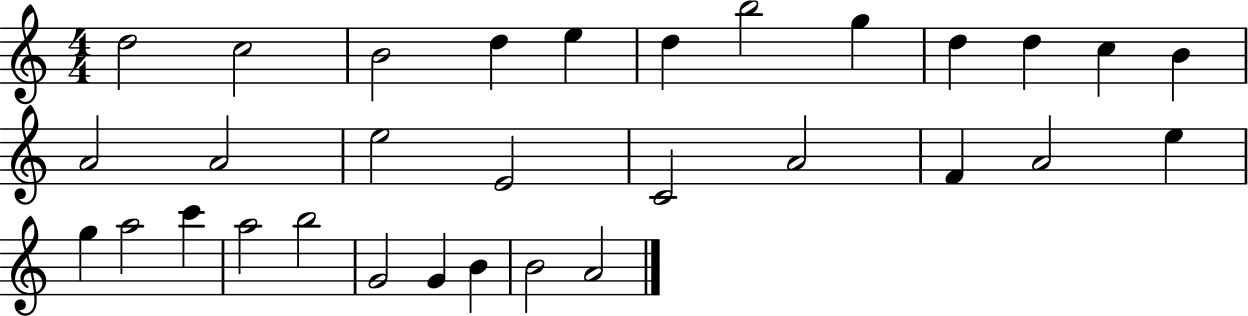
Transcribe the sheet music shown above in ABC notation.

X:1
T:
M:4/4
L:1/8
K:C
d4 c4 | B4 d2 e2 | d2 b4 g2 | d2 d2 c2 B2 |
A4 A4 | e4 E4 | C4 A4 | F2 A4 e2 |
g2 a4 c'2 | a4 b4 | G4 G2 B2 | B4 A4 |]